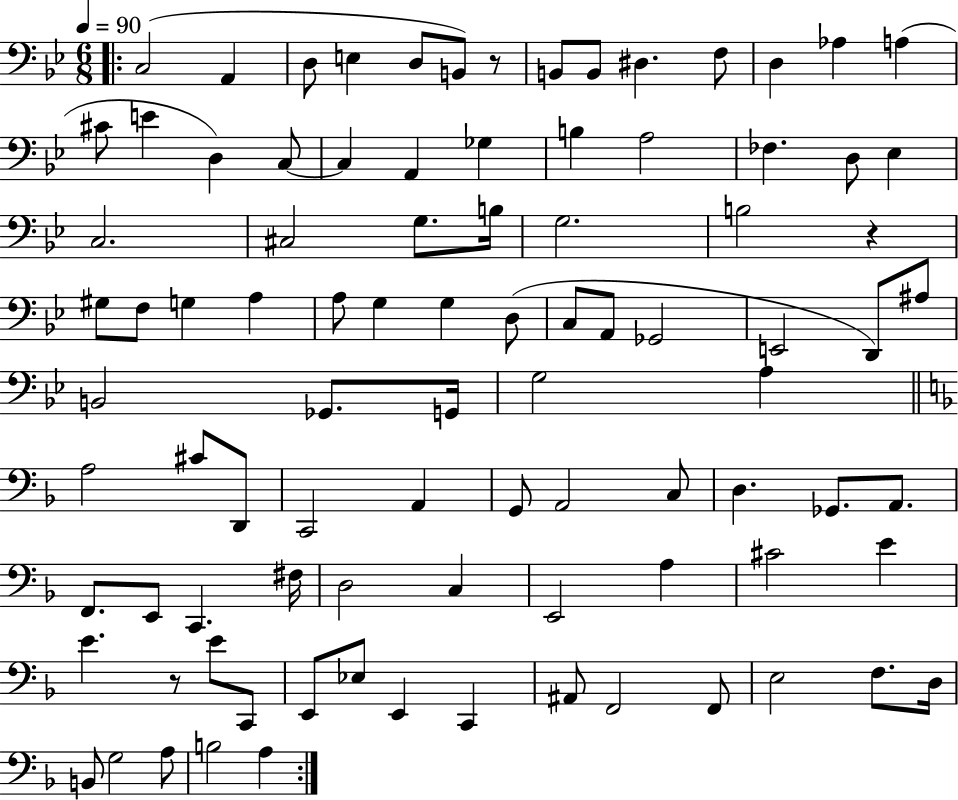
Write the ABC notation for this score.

X:1
T:
M:6/8
L:1/8
Q:1/4=90
K:Bb clef=bass
|: (C,4 A,,2 | D, =E,2 D, =B,,) z | =B,, =B,, ^D,3 F, | D,2 _A,2 (=A,2 |
^C =E2 D,2) =C,- | C,2 A,,2 _G,2 | =B,2 A,4 | _F,3 D, E,2 |
C,6 | ^C,4 G,3/2 =B,/2 | G,6 | =B,4 z2 |
^G, F, =G,2 A,2 | A, G,2 G,2 (D, | C, A,, _G,,4 | =E,,4 D,,) ^A, |
=B,,4 _G,,3/2 =G,,/2 | G,4 A,2 ||
K:Dm clef=bass
A,4 ^C D,, | C,,4 A,,2 | G,, A,,4 C, | D,3 _G,,3/2 A,,3/2 |
F,,3/2 E,, C,,3 ^F,/2 | D,4 C,2 | E,,4 A,2 | ^C4 E2 |
E3 z E C,, | E,, _E, =E,,2 C,,2 | ^A,, F,,4 F,, | E,4 F,3/2 D,/2 |
=B,, G,4 A, | =B,4 A,2 :|